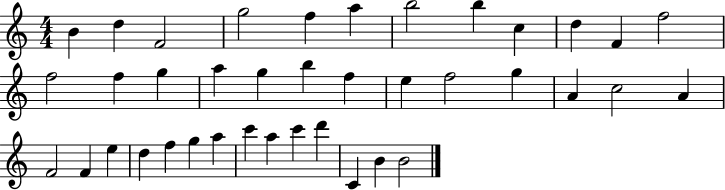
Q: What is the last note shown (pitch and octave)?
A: B4